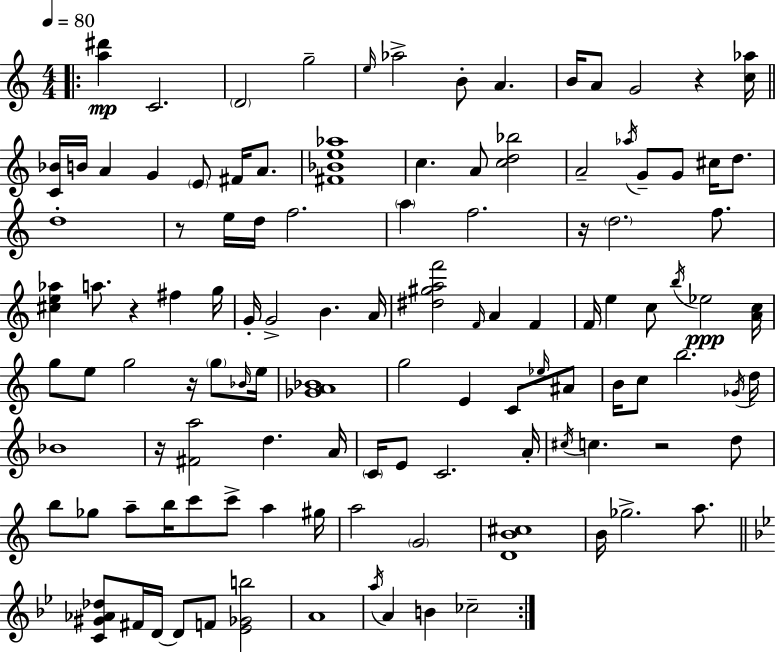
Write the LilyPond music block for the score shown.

{
  \clef treble
  \numericTimeSignature
  \time 4/4
  \key a \minor
  \tempo 4 = 80
  \repeat volta 2 { \bar ".|:" <a'' dis'''>4\mp c'2. | \parenthesize d'2 g''2-- | \grace { e''16 } aes''2-> b'8-. a'4. | b'16 a'8 g'2 r4 <c'' aes''>16 | \break \bar "||" \break \key a \minor <c' bes'>16 b'16 a'4 g'4 \parenthesize e'8 fis'16 a'8. | <fis' bes' e'' aes''>1 | c''4. a'8 <c'' d'' bes''>2 | a'2-- \acciaccatura { aes''16 } g'8-- g'8 cis''16 d''8. | \break d''1-. | r8 e''16 d''16 f''2. | \parenthesize a''4 f''2. | r16 \parenthesize d''2. f''8. | \break <cis'' e'' aes''>4 a''8. r4 fis''4 g''16 | g'16-. g'2-> b'4. a'16 | <dis'' gis'' a'' f'''>2 \grace { f'16 } a'4 f'4 | f'16 e''4 c''8 \acciaccatura { b''16 } ees''2\ppp <a' c''>16 | \break g''8 e''8 g''2 r16 \parenthesize g''8 \grace { bes'16 } e''16 | <ges' a' bes'>1 | g''2 e'4 c'8 \grace { ees''16 } ais'8 | b'16 c''8 b''2. \acciaccatura { ges'16 } d''16 | \break bes'1 | r16 <fis' a''>2 d''4. a'16 | \parenthesize c'16 e'8 c'2. a'16-. | \acciaccatura { cis''16 } c''4. r2 d''8 | \break b''8 ges''8 a''8-- b''16 c'''8 c'''8-> a''4 gis''16 | a''2 \parenthesize g'2 | <d' b' cis''>1 | b'16 ges''2.-> a''8. | \break \bar "||" \break \key bes \major <c' gis' aes' des''>8 fis'16 d'16~ d'8 f'8 <ees' ges' b''>2 | a'1 | \acciaccatura { a''16 } a'4 b'4 ces''2-- | }
}